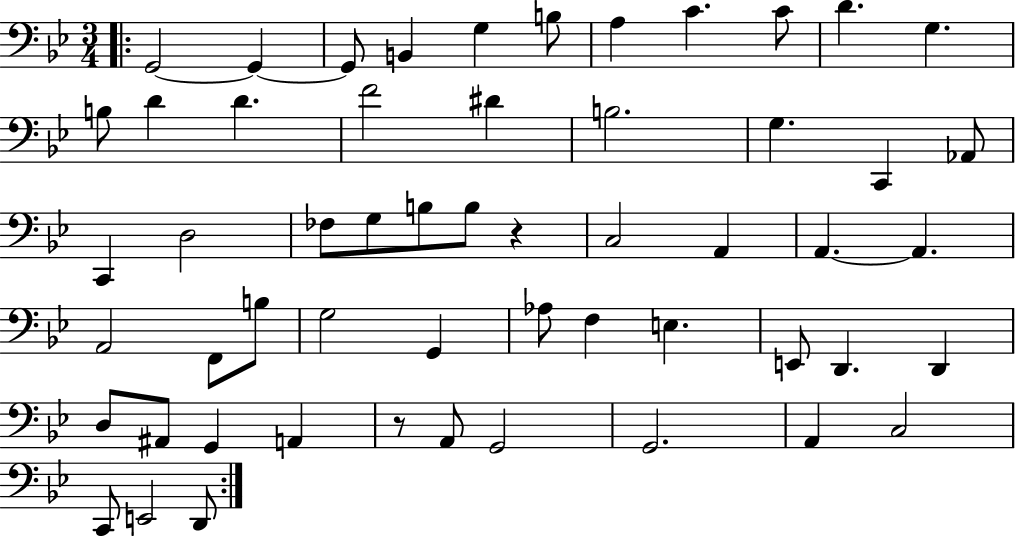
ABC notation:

X:1
T:
M:3/4
L:1/8
K:Bb clef=bass
|: G,,4- G,,2- | G,, =B,,2 G,2 =B, | A,2 C3 C | D3 G,3 |
=B, D2 D3 | F4 ^D2 | =B,6 | G,3 C,,2 _A,, |
C,,2 D,4 | _F, G, =B, =B, z2 | C,4 A,,2 | A,,3- A,,3 |
A,,4 F,, =B, | G,4 G,,2 | _A, F,2 =E,3 | =E,, D,,3 D,,2 |
D, ^A,, G,,2 =A,,2 | z A,, G,,4 | G,,6 | A,,2 C,4 |
C,, =E,,4 D,, :|